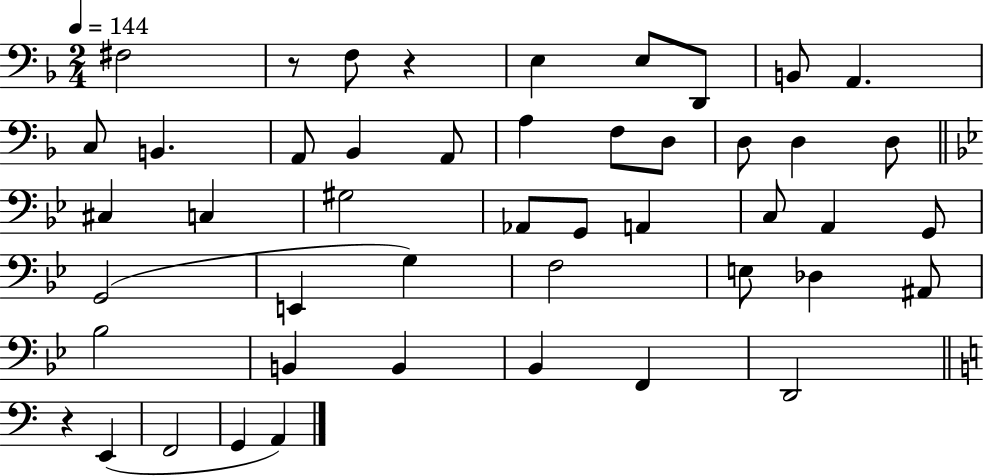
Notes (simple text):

F#3/h R/e F3/e R/q E3/q E3/e D2/e B2/e A2/q. C3/e B2/q. A2/e Bb2/q A2/e A3/q F3/e D3/e D3/e D3/q D3/e C#3/q C3/q G#3/h Ab2/e G2/e A2/q C3/e A2/q G2/e G2/h E2/q G3/q F3/h E3/e Db3/q A#2/e Bb3/h B2/q B2/q Bb2/q F2/q D2/h R/q E2/q F2/h G2/q A2/q